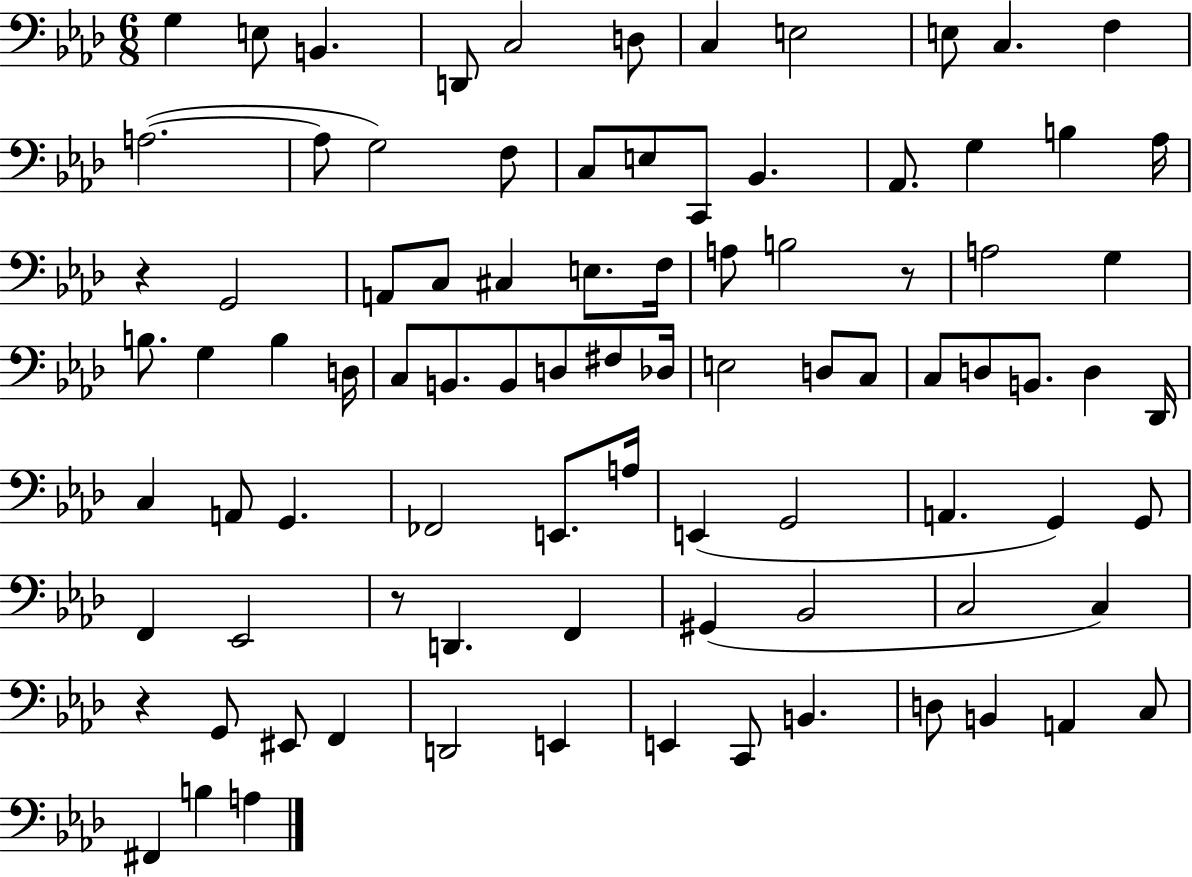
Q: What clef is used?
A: bass